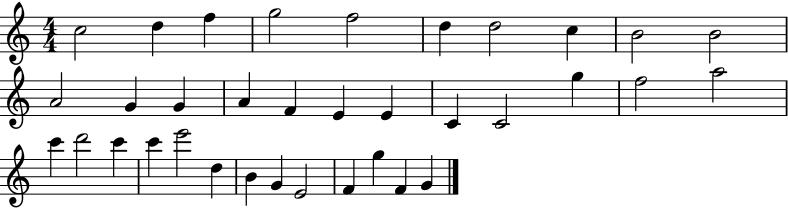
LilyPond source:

{
  \clef treble
  \numericTimeSignature
  \time 4/4
  \key c \major
  c''2 d''4 f''4 | g''2 f''2 | d''4 d''2 c''4 | b'2 b'2 | \break a'2 g'4 g'4 | a'4 f'4 e'4 e'4 | c'4 c'2 g''4 | f''2 a''2 | \break c'''4 d'''2 c'''4 | c'''4 e'''2 d''4 | b'4 g'4 e'2 | f'4 g''4 f'4 g'4 | \break \bar "|."
}